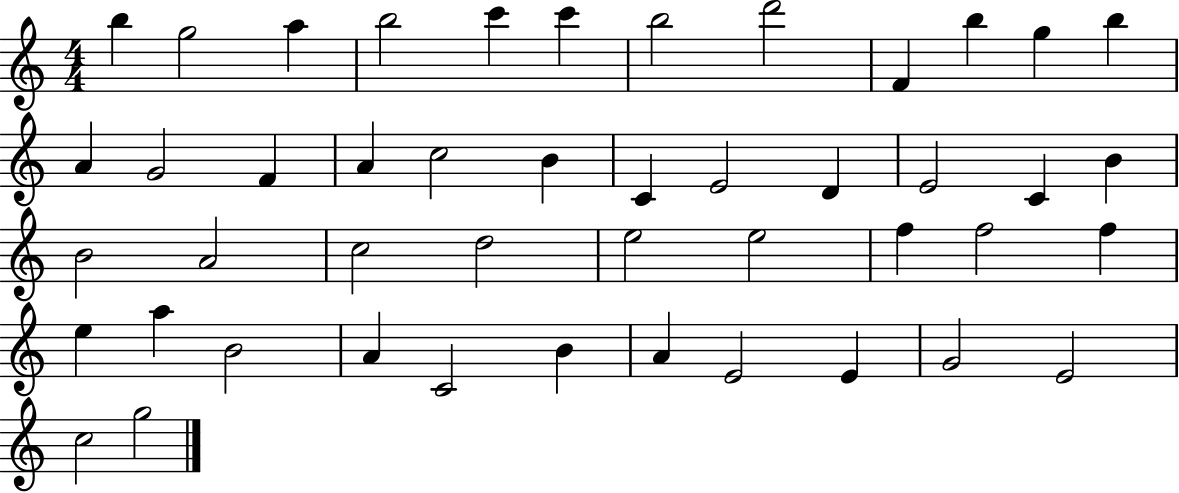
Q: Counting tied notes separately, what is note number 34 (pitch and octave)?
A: E5